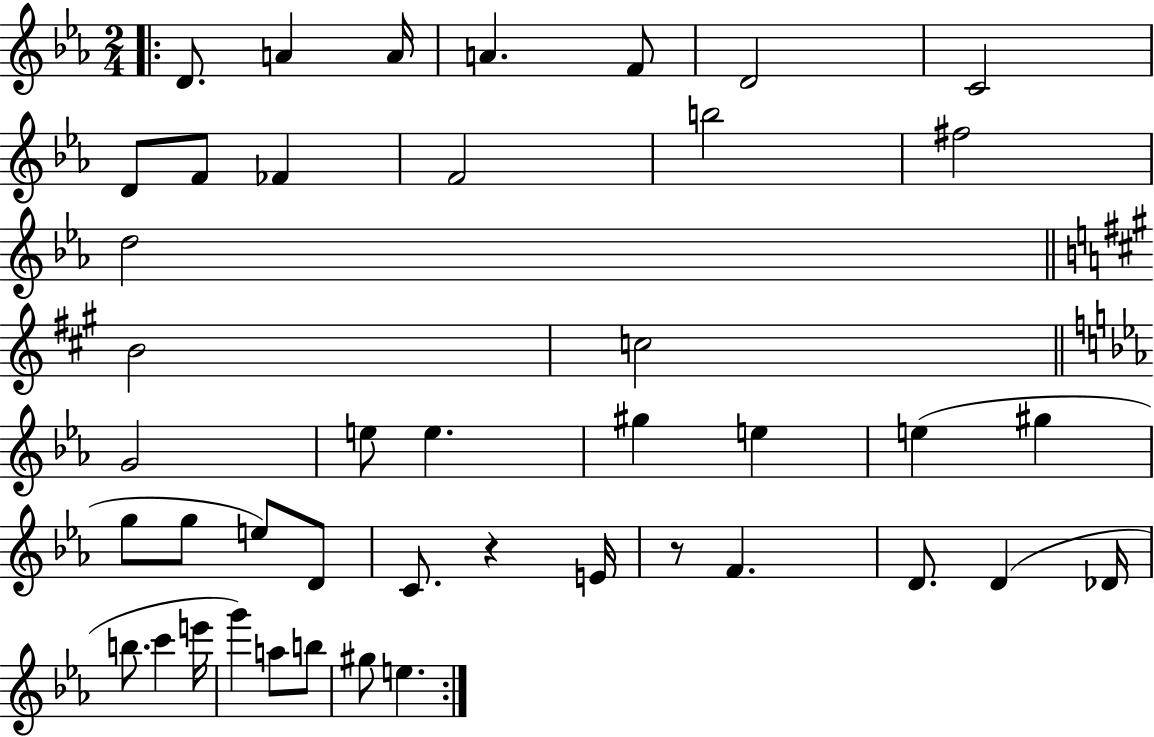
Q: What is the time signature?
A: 2/4